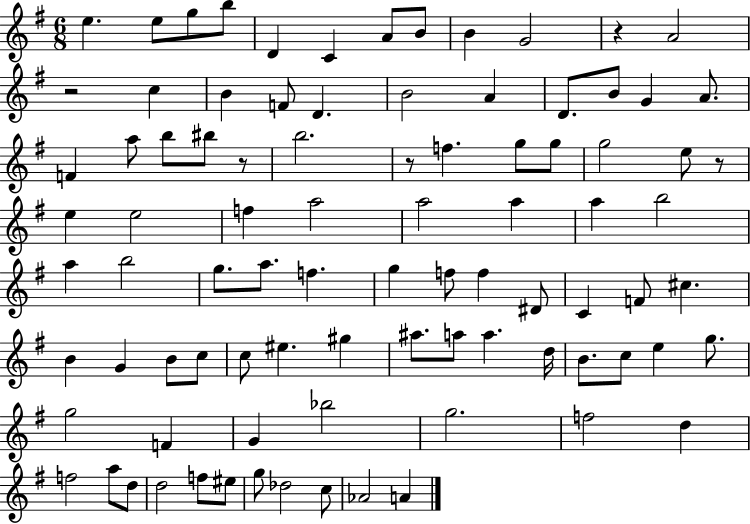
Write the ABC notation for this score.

X:1
T:
M:6/8
L:1/8
K:G
e3 e g b | D2 C2 A B | B2 G4 | z2 A4 |
z4 c2 | B2 =F D3 | B4 A2 | D3/2 B G2 A3/2 |
=F2 a b ^b z | b6 | z =f3 g g | g4 e z |
e2 e4 | =f2 a4 | a4 a2 | a2 b4 |
a2 b4 | g3/2 a3/2 =f3 | g2 =f =f2 ^D | C2 =F ^c3 |
B2 G2 B c | c ^e3 ^g2 | ^a3/2 =a =a3 d/2 | B3/2 c e2 g3/2 |
g4 =F2 | G2 _b4 | g6 | =f4 d2 |
=f4 a d | d4 =f ^e | g _d4 c | _A4 =A2 |]